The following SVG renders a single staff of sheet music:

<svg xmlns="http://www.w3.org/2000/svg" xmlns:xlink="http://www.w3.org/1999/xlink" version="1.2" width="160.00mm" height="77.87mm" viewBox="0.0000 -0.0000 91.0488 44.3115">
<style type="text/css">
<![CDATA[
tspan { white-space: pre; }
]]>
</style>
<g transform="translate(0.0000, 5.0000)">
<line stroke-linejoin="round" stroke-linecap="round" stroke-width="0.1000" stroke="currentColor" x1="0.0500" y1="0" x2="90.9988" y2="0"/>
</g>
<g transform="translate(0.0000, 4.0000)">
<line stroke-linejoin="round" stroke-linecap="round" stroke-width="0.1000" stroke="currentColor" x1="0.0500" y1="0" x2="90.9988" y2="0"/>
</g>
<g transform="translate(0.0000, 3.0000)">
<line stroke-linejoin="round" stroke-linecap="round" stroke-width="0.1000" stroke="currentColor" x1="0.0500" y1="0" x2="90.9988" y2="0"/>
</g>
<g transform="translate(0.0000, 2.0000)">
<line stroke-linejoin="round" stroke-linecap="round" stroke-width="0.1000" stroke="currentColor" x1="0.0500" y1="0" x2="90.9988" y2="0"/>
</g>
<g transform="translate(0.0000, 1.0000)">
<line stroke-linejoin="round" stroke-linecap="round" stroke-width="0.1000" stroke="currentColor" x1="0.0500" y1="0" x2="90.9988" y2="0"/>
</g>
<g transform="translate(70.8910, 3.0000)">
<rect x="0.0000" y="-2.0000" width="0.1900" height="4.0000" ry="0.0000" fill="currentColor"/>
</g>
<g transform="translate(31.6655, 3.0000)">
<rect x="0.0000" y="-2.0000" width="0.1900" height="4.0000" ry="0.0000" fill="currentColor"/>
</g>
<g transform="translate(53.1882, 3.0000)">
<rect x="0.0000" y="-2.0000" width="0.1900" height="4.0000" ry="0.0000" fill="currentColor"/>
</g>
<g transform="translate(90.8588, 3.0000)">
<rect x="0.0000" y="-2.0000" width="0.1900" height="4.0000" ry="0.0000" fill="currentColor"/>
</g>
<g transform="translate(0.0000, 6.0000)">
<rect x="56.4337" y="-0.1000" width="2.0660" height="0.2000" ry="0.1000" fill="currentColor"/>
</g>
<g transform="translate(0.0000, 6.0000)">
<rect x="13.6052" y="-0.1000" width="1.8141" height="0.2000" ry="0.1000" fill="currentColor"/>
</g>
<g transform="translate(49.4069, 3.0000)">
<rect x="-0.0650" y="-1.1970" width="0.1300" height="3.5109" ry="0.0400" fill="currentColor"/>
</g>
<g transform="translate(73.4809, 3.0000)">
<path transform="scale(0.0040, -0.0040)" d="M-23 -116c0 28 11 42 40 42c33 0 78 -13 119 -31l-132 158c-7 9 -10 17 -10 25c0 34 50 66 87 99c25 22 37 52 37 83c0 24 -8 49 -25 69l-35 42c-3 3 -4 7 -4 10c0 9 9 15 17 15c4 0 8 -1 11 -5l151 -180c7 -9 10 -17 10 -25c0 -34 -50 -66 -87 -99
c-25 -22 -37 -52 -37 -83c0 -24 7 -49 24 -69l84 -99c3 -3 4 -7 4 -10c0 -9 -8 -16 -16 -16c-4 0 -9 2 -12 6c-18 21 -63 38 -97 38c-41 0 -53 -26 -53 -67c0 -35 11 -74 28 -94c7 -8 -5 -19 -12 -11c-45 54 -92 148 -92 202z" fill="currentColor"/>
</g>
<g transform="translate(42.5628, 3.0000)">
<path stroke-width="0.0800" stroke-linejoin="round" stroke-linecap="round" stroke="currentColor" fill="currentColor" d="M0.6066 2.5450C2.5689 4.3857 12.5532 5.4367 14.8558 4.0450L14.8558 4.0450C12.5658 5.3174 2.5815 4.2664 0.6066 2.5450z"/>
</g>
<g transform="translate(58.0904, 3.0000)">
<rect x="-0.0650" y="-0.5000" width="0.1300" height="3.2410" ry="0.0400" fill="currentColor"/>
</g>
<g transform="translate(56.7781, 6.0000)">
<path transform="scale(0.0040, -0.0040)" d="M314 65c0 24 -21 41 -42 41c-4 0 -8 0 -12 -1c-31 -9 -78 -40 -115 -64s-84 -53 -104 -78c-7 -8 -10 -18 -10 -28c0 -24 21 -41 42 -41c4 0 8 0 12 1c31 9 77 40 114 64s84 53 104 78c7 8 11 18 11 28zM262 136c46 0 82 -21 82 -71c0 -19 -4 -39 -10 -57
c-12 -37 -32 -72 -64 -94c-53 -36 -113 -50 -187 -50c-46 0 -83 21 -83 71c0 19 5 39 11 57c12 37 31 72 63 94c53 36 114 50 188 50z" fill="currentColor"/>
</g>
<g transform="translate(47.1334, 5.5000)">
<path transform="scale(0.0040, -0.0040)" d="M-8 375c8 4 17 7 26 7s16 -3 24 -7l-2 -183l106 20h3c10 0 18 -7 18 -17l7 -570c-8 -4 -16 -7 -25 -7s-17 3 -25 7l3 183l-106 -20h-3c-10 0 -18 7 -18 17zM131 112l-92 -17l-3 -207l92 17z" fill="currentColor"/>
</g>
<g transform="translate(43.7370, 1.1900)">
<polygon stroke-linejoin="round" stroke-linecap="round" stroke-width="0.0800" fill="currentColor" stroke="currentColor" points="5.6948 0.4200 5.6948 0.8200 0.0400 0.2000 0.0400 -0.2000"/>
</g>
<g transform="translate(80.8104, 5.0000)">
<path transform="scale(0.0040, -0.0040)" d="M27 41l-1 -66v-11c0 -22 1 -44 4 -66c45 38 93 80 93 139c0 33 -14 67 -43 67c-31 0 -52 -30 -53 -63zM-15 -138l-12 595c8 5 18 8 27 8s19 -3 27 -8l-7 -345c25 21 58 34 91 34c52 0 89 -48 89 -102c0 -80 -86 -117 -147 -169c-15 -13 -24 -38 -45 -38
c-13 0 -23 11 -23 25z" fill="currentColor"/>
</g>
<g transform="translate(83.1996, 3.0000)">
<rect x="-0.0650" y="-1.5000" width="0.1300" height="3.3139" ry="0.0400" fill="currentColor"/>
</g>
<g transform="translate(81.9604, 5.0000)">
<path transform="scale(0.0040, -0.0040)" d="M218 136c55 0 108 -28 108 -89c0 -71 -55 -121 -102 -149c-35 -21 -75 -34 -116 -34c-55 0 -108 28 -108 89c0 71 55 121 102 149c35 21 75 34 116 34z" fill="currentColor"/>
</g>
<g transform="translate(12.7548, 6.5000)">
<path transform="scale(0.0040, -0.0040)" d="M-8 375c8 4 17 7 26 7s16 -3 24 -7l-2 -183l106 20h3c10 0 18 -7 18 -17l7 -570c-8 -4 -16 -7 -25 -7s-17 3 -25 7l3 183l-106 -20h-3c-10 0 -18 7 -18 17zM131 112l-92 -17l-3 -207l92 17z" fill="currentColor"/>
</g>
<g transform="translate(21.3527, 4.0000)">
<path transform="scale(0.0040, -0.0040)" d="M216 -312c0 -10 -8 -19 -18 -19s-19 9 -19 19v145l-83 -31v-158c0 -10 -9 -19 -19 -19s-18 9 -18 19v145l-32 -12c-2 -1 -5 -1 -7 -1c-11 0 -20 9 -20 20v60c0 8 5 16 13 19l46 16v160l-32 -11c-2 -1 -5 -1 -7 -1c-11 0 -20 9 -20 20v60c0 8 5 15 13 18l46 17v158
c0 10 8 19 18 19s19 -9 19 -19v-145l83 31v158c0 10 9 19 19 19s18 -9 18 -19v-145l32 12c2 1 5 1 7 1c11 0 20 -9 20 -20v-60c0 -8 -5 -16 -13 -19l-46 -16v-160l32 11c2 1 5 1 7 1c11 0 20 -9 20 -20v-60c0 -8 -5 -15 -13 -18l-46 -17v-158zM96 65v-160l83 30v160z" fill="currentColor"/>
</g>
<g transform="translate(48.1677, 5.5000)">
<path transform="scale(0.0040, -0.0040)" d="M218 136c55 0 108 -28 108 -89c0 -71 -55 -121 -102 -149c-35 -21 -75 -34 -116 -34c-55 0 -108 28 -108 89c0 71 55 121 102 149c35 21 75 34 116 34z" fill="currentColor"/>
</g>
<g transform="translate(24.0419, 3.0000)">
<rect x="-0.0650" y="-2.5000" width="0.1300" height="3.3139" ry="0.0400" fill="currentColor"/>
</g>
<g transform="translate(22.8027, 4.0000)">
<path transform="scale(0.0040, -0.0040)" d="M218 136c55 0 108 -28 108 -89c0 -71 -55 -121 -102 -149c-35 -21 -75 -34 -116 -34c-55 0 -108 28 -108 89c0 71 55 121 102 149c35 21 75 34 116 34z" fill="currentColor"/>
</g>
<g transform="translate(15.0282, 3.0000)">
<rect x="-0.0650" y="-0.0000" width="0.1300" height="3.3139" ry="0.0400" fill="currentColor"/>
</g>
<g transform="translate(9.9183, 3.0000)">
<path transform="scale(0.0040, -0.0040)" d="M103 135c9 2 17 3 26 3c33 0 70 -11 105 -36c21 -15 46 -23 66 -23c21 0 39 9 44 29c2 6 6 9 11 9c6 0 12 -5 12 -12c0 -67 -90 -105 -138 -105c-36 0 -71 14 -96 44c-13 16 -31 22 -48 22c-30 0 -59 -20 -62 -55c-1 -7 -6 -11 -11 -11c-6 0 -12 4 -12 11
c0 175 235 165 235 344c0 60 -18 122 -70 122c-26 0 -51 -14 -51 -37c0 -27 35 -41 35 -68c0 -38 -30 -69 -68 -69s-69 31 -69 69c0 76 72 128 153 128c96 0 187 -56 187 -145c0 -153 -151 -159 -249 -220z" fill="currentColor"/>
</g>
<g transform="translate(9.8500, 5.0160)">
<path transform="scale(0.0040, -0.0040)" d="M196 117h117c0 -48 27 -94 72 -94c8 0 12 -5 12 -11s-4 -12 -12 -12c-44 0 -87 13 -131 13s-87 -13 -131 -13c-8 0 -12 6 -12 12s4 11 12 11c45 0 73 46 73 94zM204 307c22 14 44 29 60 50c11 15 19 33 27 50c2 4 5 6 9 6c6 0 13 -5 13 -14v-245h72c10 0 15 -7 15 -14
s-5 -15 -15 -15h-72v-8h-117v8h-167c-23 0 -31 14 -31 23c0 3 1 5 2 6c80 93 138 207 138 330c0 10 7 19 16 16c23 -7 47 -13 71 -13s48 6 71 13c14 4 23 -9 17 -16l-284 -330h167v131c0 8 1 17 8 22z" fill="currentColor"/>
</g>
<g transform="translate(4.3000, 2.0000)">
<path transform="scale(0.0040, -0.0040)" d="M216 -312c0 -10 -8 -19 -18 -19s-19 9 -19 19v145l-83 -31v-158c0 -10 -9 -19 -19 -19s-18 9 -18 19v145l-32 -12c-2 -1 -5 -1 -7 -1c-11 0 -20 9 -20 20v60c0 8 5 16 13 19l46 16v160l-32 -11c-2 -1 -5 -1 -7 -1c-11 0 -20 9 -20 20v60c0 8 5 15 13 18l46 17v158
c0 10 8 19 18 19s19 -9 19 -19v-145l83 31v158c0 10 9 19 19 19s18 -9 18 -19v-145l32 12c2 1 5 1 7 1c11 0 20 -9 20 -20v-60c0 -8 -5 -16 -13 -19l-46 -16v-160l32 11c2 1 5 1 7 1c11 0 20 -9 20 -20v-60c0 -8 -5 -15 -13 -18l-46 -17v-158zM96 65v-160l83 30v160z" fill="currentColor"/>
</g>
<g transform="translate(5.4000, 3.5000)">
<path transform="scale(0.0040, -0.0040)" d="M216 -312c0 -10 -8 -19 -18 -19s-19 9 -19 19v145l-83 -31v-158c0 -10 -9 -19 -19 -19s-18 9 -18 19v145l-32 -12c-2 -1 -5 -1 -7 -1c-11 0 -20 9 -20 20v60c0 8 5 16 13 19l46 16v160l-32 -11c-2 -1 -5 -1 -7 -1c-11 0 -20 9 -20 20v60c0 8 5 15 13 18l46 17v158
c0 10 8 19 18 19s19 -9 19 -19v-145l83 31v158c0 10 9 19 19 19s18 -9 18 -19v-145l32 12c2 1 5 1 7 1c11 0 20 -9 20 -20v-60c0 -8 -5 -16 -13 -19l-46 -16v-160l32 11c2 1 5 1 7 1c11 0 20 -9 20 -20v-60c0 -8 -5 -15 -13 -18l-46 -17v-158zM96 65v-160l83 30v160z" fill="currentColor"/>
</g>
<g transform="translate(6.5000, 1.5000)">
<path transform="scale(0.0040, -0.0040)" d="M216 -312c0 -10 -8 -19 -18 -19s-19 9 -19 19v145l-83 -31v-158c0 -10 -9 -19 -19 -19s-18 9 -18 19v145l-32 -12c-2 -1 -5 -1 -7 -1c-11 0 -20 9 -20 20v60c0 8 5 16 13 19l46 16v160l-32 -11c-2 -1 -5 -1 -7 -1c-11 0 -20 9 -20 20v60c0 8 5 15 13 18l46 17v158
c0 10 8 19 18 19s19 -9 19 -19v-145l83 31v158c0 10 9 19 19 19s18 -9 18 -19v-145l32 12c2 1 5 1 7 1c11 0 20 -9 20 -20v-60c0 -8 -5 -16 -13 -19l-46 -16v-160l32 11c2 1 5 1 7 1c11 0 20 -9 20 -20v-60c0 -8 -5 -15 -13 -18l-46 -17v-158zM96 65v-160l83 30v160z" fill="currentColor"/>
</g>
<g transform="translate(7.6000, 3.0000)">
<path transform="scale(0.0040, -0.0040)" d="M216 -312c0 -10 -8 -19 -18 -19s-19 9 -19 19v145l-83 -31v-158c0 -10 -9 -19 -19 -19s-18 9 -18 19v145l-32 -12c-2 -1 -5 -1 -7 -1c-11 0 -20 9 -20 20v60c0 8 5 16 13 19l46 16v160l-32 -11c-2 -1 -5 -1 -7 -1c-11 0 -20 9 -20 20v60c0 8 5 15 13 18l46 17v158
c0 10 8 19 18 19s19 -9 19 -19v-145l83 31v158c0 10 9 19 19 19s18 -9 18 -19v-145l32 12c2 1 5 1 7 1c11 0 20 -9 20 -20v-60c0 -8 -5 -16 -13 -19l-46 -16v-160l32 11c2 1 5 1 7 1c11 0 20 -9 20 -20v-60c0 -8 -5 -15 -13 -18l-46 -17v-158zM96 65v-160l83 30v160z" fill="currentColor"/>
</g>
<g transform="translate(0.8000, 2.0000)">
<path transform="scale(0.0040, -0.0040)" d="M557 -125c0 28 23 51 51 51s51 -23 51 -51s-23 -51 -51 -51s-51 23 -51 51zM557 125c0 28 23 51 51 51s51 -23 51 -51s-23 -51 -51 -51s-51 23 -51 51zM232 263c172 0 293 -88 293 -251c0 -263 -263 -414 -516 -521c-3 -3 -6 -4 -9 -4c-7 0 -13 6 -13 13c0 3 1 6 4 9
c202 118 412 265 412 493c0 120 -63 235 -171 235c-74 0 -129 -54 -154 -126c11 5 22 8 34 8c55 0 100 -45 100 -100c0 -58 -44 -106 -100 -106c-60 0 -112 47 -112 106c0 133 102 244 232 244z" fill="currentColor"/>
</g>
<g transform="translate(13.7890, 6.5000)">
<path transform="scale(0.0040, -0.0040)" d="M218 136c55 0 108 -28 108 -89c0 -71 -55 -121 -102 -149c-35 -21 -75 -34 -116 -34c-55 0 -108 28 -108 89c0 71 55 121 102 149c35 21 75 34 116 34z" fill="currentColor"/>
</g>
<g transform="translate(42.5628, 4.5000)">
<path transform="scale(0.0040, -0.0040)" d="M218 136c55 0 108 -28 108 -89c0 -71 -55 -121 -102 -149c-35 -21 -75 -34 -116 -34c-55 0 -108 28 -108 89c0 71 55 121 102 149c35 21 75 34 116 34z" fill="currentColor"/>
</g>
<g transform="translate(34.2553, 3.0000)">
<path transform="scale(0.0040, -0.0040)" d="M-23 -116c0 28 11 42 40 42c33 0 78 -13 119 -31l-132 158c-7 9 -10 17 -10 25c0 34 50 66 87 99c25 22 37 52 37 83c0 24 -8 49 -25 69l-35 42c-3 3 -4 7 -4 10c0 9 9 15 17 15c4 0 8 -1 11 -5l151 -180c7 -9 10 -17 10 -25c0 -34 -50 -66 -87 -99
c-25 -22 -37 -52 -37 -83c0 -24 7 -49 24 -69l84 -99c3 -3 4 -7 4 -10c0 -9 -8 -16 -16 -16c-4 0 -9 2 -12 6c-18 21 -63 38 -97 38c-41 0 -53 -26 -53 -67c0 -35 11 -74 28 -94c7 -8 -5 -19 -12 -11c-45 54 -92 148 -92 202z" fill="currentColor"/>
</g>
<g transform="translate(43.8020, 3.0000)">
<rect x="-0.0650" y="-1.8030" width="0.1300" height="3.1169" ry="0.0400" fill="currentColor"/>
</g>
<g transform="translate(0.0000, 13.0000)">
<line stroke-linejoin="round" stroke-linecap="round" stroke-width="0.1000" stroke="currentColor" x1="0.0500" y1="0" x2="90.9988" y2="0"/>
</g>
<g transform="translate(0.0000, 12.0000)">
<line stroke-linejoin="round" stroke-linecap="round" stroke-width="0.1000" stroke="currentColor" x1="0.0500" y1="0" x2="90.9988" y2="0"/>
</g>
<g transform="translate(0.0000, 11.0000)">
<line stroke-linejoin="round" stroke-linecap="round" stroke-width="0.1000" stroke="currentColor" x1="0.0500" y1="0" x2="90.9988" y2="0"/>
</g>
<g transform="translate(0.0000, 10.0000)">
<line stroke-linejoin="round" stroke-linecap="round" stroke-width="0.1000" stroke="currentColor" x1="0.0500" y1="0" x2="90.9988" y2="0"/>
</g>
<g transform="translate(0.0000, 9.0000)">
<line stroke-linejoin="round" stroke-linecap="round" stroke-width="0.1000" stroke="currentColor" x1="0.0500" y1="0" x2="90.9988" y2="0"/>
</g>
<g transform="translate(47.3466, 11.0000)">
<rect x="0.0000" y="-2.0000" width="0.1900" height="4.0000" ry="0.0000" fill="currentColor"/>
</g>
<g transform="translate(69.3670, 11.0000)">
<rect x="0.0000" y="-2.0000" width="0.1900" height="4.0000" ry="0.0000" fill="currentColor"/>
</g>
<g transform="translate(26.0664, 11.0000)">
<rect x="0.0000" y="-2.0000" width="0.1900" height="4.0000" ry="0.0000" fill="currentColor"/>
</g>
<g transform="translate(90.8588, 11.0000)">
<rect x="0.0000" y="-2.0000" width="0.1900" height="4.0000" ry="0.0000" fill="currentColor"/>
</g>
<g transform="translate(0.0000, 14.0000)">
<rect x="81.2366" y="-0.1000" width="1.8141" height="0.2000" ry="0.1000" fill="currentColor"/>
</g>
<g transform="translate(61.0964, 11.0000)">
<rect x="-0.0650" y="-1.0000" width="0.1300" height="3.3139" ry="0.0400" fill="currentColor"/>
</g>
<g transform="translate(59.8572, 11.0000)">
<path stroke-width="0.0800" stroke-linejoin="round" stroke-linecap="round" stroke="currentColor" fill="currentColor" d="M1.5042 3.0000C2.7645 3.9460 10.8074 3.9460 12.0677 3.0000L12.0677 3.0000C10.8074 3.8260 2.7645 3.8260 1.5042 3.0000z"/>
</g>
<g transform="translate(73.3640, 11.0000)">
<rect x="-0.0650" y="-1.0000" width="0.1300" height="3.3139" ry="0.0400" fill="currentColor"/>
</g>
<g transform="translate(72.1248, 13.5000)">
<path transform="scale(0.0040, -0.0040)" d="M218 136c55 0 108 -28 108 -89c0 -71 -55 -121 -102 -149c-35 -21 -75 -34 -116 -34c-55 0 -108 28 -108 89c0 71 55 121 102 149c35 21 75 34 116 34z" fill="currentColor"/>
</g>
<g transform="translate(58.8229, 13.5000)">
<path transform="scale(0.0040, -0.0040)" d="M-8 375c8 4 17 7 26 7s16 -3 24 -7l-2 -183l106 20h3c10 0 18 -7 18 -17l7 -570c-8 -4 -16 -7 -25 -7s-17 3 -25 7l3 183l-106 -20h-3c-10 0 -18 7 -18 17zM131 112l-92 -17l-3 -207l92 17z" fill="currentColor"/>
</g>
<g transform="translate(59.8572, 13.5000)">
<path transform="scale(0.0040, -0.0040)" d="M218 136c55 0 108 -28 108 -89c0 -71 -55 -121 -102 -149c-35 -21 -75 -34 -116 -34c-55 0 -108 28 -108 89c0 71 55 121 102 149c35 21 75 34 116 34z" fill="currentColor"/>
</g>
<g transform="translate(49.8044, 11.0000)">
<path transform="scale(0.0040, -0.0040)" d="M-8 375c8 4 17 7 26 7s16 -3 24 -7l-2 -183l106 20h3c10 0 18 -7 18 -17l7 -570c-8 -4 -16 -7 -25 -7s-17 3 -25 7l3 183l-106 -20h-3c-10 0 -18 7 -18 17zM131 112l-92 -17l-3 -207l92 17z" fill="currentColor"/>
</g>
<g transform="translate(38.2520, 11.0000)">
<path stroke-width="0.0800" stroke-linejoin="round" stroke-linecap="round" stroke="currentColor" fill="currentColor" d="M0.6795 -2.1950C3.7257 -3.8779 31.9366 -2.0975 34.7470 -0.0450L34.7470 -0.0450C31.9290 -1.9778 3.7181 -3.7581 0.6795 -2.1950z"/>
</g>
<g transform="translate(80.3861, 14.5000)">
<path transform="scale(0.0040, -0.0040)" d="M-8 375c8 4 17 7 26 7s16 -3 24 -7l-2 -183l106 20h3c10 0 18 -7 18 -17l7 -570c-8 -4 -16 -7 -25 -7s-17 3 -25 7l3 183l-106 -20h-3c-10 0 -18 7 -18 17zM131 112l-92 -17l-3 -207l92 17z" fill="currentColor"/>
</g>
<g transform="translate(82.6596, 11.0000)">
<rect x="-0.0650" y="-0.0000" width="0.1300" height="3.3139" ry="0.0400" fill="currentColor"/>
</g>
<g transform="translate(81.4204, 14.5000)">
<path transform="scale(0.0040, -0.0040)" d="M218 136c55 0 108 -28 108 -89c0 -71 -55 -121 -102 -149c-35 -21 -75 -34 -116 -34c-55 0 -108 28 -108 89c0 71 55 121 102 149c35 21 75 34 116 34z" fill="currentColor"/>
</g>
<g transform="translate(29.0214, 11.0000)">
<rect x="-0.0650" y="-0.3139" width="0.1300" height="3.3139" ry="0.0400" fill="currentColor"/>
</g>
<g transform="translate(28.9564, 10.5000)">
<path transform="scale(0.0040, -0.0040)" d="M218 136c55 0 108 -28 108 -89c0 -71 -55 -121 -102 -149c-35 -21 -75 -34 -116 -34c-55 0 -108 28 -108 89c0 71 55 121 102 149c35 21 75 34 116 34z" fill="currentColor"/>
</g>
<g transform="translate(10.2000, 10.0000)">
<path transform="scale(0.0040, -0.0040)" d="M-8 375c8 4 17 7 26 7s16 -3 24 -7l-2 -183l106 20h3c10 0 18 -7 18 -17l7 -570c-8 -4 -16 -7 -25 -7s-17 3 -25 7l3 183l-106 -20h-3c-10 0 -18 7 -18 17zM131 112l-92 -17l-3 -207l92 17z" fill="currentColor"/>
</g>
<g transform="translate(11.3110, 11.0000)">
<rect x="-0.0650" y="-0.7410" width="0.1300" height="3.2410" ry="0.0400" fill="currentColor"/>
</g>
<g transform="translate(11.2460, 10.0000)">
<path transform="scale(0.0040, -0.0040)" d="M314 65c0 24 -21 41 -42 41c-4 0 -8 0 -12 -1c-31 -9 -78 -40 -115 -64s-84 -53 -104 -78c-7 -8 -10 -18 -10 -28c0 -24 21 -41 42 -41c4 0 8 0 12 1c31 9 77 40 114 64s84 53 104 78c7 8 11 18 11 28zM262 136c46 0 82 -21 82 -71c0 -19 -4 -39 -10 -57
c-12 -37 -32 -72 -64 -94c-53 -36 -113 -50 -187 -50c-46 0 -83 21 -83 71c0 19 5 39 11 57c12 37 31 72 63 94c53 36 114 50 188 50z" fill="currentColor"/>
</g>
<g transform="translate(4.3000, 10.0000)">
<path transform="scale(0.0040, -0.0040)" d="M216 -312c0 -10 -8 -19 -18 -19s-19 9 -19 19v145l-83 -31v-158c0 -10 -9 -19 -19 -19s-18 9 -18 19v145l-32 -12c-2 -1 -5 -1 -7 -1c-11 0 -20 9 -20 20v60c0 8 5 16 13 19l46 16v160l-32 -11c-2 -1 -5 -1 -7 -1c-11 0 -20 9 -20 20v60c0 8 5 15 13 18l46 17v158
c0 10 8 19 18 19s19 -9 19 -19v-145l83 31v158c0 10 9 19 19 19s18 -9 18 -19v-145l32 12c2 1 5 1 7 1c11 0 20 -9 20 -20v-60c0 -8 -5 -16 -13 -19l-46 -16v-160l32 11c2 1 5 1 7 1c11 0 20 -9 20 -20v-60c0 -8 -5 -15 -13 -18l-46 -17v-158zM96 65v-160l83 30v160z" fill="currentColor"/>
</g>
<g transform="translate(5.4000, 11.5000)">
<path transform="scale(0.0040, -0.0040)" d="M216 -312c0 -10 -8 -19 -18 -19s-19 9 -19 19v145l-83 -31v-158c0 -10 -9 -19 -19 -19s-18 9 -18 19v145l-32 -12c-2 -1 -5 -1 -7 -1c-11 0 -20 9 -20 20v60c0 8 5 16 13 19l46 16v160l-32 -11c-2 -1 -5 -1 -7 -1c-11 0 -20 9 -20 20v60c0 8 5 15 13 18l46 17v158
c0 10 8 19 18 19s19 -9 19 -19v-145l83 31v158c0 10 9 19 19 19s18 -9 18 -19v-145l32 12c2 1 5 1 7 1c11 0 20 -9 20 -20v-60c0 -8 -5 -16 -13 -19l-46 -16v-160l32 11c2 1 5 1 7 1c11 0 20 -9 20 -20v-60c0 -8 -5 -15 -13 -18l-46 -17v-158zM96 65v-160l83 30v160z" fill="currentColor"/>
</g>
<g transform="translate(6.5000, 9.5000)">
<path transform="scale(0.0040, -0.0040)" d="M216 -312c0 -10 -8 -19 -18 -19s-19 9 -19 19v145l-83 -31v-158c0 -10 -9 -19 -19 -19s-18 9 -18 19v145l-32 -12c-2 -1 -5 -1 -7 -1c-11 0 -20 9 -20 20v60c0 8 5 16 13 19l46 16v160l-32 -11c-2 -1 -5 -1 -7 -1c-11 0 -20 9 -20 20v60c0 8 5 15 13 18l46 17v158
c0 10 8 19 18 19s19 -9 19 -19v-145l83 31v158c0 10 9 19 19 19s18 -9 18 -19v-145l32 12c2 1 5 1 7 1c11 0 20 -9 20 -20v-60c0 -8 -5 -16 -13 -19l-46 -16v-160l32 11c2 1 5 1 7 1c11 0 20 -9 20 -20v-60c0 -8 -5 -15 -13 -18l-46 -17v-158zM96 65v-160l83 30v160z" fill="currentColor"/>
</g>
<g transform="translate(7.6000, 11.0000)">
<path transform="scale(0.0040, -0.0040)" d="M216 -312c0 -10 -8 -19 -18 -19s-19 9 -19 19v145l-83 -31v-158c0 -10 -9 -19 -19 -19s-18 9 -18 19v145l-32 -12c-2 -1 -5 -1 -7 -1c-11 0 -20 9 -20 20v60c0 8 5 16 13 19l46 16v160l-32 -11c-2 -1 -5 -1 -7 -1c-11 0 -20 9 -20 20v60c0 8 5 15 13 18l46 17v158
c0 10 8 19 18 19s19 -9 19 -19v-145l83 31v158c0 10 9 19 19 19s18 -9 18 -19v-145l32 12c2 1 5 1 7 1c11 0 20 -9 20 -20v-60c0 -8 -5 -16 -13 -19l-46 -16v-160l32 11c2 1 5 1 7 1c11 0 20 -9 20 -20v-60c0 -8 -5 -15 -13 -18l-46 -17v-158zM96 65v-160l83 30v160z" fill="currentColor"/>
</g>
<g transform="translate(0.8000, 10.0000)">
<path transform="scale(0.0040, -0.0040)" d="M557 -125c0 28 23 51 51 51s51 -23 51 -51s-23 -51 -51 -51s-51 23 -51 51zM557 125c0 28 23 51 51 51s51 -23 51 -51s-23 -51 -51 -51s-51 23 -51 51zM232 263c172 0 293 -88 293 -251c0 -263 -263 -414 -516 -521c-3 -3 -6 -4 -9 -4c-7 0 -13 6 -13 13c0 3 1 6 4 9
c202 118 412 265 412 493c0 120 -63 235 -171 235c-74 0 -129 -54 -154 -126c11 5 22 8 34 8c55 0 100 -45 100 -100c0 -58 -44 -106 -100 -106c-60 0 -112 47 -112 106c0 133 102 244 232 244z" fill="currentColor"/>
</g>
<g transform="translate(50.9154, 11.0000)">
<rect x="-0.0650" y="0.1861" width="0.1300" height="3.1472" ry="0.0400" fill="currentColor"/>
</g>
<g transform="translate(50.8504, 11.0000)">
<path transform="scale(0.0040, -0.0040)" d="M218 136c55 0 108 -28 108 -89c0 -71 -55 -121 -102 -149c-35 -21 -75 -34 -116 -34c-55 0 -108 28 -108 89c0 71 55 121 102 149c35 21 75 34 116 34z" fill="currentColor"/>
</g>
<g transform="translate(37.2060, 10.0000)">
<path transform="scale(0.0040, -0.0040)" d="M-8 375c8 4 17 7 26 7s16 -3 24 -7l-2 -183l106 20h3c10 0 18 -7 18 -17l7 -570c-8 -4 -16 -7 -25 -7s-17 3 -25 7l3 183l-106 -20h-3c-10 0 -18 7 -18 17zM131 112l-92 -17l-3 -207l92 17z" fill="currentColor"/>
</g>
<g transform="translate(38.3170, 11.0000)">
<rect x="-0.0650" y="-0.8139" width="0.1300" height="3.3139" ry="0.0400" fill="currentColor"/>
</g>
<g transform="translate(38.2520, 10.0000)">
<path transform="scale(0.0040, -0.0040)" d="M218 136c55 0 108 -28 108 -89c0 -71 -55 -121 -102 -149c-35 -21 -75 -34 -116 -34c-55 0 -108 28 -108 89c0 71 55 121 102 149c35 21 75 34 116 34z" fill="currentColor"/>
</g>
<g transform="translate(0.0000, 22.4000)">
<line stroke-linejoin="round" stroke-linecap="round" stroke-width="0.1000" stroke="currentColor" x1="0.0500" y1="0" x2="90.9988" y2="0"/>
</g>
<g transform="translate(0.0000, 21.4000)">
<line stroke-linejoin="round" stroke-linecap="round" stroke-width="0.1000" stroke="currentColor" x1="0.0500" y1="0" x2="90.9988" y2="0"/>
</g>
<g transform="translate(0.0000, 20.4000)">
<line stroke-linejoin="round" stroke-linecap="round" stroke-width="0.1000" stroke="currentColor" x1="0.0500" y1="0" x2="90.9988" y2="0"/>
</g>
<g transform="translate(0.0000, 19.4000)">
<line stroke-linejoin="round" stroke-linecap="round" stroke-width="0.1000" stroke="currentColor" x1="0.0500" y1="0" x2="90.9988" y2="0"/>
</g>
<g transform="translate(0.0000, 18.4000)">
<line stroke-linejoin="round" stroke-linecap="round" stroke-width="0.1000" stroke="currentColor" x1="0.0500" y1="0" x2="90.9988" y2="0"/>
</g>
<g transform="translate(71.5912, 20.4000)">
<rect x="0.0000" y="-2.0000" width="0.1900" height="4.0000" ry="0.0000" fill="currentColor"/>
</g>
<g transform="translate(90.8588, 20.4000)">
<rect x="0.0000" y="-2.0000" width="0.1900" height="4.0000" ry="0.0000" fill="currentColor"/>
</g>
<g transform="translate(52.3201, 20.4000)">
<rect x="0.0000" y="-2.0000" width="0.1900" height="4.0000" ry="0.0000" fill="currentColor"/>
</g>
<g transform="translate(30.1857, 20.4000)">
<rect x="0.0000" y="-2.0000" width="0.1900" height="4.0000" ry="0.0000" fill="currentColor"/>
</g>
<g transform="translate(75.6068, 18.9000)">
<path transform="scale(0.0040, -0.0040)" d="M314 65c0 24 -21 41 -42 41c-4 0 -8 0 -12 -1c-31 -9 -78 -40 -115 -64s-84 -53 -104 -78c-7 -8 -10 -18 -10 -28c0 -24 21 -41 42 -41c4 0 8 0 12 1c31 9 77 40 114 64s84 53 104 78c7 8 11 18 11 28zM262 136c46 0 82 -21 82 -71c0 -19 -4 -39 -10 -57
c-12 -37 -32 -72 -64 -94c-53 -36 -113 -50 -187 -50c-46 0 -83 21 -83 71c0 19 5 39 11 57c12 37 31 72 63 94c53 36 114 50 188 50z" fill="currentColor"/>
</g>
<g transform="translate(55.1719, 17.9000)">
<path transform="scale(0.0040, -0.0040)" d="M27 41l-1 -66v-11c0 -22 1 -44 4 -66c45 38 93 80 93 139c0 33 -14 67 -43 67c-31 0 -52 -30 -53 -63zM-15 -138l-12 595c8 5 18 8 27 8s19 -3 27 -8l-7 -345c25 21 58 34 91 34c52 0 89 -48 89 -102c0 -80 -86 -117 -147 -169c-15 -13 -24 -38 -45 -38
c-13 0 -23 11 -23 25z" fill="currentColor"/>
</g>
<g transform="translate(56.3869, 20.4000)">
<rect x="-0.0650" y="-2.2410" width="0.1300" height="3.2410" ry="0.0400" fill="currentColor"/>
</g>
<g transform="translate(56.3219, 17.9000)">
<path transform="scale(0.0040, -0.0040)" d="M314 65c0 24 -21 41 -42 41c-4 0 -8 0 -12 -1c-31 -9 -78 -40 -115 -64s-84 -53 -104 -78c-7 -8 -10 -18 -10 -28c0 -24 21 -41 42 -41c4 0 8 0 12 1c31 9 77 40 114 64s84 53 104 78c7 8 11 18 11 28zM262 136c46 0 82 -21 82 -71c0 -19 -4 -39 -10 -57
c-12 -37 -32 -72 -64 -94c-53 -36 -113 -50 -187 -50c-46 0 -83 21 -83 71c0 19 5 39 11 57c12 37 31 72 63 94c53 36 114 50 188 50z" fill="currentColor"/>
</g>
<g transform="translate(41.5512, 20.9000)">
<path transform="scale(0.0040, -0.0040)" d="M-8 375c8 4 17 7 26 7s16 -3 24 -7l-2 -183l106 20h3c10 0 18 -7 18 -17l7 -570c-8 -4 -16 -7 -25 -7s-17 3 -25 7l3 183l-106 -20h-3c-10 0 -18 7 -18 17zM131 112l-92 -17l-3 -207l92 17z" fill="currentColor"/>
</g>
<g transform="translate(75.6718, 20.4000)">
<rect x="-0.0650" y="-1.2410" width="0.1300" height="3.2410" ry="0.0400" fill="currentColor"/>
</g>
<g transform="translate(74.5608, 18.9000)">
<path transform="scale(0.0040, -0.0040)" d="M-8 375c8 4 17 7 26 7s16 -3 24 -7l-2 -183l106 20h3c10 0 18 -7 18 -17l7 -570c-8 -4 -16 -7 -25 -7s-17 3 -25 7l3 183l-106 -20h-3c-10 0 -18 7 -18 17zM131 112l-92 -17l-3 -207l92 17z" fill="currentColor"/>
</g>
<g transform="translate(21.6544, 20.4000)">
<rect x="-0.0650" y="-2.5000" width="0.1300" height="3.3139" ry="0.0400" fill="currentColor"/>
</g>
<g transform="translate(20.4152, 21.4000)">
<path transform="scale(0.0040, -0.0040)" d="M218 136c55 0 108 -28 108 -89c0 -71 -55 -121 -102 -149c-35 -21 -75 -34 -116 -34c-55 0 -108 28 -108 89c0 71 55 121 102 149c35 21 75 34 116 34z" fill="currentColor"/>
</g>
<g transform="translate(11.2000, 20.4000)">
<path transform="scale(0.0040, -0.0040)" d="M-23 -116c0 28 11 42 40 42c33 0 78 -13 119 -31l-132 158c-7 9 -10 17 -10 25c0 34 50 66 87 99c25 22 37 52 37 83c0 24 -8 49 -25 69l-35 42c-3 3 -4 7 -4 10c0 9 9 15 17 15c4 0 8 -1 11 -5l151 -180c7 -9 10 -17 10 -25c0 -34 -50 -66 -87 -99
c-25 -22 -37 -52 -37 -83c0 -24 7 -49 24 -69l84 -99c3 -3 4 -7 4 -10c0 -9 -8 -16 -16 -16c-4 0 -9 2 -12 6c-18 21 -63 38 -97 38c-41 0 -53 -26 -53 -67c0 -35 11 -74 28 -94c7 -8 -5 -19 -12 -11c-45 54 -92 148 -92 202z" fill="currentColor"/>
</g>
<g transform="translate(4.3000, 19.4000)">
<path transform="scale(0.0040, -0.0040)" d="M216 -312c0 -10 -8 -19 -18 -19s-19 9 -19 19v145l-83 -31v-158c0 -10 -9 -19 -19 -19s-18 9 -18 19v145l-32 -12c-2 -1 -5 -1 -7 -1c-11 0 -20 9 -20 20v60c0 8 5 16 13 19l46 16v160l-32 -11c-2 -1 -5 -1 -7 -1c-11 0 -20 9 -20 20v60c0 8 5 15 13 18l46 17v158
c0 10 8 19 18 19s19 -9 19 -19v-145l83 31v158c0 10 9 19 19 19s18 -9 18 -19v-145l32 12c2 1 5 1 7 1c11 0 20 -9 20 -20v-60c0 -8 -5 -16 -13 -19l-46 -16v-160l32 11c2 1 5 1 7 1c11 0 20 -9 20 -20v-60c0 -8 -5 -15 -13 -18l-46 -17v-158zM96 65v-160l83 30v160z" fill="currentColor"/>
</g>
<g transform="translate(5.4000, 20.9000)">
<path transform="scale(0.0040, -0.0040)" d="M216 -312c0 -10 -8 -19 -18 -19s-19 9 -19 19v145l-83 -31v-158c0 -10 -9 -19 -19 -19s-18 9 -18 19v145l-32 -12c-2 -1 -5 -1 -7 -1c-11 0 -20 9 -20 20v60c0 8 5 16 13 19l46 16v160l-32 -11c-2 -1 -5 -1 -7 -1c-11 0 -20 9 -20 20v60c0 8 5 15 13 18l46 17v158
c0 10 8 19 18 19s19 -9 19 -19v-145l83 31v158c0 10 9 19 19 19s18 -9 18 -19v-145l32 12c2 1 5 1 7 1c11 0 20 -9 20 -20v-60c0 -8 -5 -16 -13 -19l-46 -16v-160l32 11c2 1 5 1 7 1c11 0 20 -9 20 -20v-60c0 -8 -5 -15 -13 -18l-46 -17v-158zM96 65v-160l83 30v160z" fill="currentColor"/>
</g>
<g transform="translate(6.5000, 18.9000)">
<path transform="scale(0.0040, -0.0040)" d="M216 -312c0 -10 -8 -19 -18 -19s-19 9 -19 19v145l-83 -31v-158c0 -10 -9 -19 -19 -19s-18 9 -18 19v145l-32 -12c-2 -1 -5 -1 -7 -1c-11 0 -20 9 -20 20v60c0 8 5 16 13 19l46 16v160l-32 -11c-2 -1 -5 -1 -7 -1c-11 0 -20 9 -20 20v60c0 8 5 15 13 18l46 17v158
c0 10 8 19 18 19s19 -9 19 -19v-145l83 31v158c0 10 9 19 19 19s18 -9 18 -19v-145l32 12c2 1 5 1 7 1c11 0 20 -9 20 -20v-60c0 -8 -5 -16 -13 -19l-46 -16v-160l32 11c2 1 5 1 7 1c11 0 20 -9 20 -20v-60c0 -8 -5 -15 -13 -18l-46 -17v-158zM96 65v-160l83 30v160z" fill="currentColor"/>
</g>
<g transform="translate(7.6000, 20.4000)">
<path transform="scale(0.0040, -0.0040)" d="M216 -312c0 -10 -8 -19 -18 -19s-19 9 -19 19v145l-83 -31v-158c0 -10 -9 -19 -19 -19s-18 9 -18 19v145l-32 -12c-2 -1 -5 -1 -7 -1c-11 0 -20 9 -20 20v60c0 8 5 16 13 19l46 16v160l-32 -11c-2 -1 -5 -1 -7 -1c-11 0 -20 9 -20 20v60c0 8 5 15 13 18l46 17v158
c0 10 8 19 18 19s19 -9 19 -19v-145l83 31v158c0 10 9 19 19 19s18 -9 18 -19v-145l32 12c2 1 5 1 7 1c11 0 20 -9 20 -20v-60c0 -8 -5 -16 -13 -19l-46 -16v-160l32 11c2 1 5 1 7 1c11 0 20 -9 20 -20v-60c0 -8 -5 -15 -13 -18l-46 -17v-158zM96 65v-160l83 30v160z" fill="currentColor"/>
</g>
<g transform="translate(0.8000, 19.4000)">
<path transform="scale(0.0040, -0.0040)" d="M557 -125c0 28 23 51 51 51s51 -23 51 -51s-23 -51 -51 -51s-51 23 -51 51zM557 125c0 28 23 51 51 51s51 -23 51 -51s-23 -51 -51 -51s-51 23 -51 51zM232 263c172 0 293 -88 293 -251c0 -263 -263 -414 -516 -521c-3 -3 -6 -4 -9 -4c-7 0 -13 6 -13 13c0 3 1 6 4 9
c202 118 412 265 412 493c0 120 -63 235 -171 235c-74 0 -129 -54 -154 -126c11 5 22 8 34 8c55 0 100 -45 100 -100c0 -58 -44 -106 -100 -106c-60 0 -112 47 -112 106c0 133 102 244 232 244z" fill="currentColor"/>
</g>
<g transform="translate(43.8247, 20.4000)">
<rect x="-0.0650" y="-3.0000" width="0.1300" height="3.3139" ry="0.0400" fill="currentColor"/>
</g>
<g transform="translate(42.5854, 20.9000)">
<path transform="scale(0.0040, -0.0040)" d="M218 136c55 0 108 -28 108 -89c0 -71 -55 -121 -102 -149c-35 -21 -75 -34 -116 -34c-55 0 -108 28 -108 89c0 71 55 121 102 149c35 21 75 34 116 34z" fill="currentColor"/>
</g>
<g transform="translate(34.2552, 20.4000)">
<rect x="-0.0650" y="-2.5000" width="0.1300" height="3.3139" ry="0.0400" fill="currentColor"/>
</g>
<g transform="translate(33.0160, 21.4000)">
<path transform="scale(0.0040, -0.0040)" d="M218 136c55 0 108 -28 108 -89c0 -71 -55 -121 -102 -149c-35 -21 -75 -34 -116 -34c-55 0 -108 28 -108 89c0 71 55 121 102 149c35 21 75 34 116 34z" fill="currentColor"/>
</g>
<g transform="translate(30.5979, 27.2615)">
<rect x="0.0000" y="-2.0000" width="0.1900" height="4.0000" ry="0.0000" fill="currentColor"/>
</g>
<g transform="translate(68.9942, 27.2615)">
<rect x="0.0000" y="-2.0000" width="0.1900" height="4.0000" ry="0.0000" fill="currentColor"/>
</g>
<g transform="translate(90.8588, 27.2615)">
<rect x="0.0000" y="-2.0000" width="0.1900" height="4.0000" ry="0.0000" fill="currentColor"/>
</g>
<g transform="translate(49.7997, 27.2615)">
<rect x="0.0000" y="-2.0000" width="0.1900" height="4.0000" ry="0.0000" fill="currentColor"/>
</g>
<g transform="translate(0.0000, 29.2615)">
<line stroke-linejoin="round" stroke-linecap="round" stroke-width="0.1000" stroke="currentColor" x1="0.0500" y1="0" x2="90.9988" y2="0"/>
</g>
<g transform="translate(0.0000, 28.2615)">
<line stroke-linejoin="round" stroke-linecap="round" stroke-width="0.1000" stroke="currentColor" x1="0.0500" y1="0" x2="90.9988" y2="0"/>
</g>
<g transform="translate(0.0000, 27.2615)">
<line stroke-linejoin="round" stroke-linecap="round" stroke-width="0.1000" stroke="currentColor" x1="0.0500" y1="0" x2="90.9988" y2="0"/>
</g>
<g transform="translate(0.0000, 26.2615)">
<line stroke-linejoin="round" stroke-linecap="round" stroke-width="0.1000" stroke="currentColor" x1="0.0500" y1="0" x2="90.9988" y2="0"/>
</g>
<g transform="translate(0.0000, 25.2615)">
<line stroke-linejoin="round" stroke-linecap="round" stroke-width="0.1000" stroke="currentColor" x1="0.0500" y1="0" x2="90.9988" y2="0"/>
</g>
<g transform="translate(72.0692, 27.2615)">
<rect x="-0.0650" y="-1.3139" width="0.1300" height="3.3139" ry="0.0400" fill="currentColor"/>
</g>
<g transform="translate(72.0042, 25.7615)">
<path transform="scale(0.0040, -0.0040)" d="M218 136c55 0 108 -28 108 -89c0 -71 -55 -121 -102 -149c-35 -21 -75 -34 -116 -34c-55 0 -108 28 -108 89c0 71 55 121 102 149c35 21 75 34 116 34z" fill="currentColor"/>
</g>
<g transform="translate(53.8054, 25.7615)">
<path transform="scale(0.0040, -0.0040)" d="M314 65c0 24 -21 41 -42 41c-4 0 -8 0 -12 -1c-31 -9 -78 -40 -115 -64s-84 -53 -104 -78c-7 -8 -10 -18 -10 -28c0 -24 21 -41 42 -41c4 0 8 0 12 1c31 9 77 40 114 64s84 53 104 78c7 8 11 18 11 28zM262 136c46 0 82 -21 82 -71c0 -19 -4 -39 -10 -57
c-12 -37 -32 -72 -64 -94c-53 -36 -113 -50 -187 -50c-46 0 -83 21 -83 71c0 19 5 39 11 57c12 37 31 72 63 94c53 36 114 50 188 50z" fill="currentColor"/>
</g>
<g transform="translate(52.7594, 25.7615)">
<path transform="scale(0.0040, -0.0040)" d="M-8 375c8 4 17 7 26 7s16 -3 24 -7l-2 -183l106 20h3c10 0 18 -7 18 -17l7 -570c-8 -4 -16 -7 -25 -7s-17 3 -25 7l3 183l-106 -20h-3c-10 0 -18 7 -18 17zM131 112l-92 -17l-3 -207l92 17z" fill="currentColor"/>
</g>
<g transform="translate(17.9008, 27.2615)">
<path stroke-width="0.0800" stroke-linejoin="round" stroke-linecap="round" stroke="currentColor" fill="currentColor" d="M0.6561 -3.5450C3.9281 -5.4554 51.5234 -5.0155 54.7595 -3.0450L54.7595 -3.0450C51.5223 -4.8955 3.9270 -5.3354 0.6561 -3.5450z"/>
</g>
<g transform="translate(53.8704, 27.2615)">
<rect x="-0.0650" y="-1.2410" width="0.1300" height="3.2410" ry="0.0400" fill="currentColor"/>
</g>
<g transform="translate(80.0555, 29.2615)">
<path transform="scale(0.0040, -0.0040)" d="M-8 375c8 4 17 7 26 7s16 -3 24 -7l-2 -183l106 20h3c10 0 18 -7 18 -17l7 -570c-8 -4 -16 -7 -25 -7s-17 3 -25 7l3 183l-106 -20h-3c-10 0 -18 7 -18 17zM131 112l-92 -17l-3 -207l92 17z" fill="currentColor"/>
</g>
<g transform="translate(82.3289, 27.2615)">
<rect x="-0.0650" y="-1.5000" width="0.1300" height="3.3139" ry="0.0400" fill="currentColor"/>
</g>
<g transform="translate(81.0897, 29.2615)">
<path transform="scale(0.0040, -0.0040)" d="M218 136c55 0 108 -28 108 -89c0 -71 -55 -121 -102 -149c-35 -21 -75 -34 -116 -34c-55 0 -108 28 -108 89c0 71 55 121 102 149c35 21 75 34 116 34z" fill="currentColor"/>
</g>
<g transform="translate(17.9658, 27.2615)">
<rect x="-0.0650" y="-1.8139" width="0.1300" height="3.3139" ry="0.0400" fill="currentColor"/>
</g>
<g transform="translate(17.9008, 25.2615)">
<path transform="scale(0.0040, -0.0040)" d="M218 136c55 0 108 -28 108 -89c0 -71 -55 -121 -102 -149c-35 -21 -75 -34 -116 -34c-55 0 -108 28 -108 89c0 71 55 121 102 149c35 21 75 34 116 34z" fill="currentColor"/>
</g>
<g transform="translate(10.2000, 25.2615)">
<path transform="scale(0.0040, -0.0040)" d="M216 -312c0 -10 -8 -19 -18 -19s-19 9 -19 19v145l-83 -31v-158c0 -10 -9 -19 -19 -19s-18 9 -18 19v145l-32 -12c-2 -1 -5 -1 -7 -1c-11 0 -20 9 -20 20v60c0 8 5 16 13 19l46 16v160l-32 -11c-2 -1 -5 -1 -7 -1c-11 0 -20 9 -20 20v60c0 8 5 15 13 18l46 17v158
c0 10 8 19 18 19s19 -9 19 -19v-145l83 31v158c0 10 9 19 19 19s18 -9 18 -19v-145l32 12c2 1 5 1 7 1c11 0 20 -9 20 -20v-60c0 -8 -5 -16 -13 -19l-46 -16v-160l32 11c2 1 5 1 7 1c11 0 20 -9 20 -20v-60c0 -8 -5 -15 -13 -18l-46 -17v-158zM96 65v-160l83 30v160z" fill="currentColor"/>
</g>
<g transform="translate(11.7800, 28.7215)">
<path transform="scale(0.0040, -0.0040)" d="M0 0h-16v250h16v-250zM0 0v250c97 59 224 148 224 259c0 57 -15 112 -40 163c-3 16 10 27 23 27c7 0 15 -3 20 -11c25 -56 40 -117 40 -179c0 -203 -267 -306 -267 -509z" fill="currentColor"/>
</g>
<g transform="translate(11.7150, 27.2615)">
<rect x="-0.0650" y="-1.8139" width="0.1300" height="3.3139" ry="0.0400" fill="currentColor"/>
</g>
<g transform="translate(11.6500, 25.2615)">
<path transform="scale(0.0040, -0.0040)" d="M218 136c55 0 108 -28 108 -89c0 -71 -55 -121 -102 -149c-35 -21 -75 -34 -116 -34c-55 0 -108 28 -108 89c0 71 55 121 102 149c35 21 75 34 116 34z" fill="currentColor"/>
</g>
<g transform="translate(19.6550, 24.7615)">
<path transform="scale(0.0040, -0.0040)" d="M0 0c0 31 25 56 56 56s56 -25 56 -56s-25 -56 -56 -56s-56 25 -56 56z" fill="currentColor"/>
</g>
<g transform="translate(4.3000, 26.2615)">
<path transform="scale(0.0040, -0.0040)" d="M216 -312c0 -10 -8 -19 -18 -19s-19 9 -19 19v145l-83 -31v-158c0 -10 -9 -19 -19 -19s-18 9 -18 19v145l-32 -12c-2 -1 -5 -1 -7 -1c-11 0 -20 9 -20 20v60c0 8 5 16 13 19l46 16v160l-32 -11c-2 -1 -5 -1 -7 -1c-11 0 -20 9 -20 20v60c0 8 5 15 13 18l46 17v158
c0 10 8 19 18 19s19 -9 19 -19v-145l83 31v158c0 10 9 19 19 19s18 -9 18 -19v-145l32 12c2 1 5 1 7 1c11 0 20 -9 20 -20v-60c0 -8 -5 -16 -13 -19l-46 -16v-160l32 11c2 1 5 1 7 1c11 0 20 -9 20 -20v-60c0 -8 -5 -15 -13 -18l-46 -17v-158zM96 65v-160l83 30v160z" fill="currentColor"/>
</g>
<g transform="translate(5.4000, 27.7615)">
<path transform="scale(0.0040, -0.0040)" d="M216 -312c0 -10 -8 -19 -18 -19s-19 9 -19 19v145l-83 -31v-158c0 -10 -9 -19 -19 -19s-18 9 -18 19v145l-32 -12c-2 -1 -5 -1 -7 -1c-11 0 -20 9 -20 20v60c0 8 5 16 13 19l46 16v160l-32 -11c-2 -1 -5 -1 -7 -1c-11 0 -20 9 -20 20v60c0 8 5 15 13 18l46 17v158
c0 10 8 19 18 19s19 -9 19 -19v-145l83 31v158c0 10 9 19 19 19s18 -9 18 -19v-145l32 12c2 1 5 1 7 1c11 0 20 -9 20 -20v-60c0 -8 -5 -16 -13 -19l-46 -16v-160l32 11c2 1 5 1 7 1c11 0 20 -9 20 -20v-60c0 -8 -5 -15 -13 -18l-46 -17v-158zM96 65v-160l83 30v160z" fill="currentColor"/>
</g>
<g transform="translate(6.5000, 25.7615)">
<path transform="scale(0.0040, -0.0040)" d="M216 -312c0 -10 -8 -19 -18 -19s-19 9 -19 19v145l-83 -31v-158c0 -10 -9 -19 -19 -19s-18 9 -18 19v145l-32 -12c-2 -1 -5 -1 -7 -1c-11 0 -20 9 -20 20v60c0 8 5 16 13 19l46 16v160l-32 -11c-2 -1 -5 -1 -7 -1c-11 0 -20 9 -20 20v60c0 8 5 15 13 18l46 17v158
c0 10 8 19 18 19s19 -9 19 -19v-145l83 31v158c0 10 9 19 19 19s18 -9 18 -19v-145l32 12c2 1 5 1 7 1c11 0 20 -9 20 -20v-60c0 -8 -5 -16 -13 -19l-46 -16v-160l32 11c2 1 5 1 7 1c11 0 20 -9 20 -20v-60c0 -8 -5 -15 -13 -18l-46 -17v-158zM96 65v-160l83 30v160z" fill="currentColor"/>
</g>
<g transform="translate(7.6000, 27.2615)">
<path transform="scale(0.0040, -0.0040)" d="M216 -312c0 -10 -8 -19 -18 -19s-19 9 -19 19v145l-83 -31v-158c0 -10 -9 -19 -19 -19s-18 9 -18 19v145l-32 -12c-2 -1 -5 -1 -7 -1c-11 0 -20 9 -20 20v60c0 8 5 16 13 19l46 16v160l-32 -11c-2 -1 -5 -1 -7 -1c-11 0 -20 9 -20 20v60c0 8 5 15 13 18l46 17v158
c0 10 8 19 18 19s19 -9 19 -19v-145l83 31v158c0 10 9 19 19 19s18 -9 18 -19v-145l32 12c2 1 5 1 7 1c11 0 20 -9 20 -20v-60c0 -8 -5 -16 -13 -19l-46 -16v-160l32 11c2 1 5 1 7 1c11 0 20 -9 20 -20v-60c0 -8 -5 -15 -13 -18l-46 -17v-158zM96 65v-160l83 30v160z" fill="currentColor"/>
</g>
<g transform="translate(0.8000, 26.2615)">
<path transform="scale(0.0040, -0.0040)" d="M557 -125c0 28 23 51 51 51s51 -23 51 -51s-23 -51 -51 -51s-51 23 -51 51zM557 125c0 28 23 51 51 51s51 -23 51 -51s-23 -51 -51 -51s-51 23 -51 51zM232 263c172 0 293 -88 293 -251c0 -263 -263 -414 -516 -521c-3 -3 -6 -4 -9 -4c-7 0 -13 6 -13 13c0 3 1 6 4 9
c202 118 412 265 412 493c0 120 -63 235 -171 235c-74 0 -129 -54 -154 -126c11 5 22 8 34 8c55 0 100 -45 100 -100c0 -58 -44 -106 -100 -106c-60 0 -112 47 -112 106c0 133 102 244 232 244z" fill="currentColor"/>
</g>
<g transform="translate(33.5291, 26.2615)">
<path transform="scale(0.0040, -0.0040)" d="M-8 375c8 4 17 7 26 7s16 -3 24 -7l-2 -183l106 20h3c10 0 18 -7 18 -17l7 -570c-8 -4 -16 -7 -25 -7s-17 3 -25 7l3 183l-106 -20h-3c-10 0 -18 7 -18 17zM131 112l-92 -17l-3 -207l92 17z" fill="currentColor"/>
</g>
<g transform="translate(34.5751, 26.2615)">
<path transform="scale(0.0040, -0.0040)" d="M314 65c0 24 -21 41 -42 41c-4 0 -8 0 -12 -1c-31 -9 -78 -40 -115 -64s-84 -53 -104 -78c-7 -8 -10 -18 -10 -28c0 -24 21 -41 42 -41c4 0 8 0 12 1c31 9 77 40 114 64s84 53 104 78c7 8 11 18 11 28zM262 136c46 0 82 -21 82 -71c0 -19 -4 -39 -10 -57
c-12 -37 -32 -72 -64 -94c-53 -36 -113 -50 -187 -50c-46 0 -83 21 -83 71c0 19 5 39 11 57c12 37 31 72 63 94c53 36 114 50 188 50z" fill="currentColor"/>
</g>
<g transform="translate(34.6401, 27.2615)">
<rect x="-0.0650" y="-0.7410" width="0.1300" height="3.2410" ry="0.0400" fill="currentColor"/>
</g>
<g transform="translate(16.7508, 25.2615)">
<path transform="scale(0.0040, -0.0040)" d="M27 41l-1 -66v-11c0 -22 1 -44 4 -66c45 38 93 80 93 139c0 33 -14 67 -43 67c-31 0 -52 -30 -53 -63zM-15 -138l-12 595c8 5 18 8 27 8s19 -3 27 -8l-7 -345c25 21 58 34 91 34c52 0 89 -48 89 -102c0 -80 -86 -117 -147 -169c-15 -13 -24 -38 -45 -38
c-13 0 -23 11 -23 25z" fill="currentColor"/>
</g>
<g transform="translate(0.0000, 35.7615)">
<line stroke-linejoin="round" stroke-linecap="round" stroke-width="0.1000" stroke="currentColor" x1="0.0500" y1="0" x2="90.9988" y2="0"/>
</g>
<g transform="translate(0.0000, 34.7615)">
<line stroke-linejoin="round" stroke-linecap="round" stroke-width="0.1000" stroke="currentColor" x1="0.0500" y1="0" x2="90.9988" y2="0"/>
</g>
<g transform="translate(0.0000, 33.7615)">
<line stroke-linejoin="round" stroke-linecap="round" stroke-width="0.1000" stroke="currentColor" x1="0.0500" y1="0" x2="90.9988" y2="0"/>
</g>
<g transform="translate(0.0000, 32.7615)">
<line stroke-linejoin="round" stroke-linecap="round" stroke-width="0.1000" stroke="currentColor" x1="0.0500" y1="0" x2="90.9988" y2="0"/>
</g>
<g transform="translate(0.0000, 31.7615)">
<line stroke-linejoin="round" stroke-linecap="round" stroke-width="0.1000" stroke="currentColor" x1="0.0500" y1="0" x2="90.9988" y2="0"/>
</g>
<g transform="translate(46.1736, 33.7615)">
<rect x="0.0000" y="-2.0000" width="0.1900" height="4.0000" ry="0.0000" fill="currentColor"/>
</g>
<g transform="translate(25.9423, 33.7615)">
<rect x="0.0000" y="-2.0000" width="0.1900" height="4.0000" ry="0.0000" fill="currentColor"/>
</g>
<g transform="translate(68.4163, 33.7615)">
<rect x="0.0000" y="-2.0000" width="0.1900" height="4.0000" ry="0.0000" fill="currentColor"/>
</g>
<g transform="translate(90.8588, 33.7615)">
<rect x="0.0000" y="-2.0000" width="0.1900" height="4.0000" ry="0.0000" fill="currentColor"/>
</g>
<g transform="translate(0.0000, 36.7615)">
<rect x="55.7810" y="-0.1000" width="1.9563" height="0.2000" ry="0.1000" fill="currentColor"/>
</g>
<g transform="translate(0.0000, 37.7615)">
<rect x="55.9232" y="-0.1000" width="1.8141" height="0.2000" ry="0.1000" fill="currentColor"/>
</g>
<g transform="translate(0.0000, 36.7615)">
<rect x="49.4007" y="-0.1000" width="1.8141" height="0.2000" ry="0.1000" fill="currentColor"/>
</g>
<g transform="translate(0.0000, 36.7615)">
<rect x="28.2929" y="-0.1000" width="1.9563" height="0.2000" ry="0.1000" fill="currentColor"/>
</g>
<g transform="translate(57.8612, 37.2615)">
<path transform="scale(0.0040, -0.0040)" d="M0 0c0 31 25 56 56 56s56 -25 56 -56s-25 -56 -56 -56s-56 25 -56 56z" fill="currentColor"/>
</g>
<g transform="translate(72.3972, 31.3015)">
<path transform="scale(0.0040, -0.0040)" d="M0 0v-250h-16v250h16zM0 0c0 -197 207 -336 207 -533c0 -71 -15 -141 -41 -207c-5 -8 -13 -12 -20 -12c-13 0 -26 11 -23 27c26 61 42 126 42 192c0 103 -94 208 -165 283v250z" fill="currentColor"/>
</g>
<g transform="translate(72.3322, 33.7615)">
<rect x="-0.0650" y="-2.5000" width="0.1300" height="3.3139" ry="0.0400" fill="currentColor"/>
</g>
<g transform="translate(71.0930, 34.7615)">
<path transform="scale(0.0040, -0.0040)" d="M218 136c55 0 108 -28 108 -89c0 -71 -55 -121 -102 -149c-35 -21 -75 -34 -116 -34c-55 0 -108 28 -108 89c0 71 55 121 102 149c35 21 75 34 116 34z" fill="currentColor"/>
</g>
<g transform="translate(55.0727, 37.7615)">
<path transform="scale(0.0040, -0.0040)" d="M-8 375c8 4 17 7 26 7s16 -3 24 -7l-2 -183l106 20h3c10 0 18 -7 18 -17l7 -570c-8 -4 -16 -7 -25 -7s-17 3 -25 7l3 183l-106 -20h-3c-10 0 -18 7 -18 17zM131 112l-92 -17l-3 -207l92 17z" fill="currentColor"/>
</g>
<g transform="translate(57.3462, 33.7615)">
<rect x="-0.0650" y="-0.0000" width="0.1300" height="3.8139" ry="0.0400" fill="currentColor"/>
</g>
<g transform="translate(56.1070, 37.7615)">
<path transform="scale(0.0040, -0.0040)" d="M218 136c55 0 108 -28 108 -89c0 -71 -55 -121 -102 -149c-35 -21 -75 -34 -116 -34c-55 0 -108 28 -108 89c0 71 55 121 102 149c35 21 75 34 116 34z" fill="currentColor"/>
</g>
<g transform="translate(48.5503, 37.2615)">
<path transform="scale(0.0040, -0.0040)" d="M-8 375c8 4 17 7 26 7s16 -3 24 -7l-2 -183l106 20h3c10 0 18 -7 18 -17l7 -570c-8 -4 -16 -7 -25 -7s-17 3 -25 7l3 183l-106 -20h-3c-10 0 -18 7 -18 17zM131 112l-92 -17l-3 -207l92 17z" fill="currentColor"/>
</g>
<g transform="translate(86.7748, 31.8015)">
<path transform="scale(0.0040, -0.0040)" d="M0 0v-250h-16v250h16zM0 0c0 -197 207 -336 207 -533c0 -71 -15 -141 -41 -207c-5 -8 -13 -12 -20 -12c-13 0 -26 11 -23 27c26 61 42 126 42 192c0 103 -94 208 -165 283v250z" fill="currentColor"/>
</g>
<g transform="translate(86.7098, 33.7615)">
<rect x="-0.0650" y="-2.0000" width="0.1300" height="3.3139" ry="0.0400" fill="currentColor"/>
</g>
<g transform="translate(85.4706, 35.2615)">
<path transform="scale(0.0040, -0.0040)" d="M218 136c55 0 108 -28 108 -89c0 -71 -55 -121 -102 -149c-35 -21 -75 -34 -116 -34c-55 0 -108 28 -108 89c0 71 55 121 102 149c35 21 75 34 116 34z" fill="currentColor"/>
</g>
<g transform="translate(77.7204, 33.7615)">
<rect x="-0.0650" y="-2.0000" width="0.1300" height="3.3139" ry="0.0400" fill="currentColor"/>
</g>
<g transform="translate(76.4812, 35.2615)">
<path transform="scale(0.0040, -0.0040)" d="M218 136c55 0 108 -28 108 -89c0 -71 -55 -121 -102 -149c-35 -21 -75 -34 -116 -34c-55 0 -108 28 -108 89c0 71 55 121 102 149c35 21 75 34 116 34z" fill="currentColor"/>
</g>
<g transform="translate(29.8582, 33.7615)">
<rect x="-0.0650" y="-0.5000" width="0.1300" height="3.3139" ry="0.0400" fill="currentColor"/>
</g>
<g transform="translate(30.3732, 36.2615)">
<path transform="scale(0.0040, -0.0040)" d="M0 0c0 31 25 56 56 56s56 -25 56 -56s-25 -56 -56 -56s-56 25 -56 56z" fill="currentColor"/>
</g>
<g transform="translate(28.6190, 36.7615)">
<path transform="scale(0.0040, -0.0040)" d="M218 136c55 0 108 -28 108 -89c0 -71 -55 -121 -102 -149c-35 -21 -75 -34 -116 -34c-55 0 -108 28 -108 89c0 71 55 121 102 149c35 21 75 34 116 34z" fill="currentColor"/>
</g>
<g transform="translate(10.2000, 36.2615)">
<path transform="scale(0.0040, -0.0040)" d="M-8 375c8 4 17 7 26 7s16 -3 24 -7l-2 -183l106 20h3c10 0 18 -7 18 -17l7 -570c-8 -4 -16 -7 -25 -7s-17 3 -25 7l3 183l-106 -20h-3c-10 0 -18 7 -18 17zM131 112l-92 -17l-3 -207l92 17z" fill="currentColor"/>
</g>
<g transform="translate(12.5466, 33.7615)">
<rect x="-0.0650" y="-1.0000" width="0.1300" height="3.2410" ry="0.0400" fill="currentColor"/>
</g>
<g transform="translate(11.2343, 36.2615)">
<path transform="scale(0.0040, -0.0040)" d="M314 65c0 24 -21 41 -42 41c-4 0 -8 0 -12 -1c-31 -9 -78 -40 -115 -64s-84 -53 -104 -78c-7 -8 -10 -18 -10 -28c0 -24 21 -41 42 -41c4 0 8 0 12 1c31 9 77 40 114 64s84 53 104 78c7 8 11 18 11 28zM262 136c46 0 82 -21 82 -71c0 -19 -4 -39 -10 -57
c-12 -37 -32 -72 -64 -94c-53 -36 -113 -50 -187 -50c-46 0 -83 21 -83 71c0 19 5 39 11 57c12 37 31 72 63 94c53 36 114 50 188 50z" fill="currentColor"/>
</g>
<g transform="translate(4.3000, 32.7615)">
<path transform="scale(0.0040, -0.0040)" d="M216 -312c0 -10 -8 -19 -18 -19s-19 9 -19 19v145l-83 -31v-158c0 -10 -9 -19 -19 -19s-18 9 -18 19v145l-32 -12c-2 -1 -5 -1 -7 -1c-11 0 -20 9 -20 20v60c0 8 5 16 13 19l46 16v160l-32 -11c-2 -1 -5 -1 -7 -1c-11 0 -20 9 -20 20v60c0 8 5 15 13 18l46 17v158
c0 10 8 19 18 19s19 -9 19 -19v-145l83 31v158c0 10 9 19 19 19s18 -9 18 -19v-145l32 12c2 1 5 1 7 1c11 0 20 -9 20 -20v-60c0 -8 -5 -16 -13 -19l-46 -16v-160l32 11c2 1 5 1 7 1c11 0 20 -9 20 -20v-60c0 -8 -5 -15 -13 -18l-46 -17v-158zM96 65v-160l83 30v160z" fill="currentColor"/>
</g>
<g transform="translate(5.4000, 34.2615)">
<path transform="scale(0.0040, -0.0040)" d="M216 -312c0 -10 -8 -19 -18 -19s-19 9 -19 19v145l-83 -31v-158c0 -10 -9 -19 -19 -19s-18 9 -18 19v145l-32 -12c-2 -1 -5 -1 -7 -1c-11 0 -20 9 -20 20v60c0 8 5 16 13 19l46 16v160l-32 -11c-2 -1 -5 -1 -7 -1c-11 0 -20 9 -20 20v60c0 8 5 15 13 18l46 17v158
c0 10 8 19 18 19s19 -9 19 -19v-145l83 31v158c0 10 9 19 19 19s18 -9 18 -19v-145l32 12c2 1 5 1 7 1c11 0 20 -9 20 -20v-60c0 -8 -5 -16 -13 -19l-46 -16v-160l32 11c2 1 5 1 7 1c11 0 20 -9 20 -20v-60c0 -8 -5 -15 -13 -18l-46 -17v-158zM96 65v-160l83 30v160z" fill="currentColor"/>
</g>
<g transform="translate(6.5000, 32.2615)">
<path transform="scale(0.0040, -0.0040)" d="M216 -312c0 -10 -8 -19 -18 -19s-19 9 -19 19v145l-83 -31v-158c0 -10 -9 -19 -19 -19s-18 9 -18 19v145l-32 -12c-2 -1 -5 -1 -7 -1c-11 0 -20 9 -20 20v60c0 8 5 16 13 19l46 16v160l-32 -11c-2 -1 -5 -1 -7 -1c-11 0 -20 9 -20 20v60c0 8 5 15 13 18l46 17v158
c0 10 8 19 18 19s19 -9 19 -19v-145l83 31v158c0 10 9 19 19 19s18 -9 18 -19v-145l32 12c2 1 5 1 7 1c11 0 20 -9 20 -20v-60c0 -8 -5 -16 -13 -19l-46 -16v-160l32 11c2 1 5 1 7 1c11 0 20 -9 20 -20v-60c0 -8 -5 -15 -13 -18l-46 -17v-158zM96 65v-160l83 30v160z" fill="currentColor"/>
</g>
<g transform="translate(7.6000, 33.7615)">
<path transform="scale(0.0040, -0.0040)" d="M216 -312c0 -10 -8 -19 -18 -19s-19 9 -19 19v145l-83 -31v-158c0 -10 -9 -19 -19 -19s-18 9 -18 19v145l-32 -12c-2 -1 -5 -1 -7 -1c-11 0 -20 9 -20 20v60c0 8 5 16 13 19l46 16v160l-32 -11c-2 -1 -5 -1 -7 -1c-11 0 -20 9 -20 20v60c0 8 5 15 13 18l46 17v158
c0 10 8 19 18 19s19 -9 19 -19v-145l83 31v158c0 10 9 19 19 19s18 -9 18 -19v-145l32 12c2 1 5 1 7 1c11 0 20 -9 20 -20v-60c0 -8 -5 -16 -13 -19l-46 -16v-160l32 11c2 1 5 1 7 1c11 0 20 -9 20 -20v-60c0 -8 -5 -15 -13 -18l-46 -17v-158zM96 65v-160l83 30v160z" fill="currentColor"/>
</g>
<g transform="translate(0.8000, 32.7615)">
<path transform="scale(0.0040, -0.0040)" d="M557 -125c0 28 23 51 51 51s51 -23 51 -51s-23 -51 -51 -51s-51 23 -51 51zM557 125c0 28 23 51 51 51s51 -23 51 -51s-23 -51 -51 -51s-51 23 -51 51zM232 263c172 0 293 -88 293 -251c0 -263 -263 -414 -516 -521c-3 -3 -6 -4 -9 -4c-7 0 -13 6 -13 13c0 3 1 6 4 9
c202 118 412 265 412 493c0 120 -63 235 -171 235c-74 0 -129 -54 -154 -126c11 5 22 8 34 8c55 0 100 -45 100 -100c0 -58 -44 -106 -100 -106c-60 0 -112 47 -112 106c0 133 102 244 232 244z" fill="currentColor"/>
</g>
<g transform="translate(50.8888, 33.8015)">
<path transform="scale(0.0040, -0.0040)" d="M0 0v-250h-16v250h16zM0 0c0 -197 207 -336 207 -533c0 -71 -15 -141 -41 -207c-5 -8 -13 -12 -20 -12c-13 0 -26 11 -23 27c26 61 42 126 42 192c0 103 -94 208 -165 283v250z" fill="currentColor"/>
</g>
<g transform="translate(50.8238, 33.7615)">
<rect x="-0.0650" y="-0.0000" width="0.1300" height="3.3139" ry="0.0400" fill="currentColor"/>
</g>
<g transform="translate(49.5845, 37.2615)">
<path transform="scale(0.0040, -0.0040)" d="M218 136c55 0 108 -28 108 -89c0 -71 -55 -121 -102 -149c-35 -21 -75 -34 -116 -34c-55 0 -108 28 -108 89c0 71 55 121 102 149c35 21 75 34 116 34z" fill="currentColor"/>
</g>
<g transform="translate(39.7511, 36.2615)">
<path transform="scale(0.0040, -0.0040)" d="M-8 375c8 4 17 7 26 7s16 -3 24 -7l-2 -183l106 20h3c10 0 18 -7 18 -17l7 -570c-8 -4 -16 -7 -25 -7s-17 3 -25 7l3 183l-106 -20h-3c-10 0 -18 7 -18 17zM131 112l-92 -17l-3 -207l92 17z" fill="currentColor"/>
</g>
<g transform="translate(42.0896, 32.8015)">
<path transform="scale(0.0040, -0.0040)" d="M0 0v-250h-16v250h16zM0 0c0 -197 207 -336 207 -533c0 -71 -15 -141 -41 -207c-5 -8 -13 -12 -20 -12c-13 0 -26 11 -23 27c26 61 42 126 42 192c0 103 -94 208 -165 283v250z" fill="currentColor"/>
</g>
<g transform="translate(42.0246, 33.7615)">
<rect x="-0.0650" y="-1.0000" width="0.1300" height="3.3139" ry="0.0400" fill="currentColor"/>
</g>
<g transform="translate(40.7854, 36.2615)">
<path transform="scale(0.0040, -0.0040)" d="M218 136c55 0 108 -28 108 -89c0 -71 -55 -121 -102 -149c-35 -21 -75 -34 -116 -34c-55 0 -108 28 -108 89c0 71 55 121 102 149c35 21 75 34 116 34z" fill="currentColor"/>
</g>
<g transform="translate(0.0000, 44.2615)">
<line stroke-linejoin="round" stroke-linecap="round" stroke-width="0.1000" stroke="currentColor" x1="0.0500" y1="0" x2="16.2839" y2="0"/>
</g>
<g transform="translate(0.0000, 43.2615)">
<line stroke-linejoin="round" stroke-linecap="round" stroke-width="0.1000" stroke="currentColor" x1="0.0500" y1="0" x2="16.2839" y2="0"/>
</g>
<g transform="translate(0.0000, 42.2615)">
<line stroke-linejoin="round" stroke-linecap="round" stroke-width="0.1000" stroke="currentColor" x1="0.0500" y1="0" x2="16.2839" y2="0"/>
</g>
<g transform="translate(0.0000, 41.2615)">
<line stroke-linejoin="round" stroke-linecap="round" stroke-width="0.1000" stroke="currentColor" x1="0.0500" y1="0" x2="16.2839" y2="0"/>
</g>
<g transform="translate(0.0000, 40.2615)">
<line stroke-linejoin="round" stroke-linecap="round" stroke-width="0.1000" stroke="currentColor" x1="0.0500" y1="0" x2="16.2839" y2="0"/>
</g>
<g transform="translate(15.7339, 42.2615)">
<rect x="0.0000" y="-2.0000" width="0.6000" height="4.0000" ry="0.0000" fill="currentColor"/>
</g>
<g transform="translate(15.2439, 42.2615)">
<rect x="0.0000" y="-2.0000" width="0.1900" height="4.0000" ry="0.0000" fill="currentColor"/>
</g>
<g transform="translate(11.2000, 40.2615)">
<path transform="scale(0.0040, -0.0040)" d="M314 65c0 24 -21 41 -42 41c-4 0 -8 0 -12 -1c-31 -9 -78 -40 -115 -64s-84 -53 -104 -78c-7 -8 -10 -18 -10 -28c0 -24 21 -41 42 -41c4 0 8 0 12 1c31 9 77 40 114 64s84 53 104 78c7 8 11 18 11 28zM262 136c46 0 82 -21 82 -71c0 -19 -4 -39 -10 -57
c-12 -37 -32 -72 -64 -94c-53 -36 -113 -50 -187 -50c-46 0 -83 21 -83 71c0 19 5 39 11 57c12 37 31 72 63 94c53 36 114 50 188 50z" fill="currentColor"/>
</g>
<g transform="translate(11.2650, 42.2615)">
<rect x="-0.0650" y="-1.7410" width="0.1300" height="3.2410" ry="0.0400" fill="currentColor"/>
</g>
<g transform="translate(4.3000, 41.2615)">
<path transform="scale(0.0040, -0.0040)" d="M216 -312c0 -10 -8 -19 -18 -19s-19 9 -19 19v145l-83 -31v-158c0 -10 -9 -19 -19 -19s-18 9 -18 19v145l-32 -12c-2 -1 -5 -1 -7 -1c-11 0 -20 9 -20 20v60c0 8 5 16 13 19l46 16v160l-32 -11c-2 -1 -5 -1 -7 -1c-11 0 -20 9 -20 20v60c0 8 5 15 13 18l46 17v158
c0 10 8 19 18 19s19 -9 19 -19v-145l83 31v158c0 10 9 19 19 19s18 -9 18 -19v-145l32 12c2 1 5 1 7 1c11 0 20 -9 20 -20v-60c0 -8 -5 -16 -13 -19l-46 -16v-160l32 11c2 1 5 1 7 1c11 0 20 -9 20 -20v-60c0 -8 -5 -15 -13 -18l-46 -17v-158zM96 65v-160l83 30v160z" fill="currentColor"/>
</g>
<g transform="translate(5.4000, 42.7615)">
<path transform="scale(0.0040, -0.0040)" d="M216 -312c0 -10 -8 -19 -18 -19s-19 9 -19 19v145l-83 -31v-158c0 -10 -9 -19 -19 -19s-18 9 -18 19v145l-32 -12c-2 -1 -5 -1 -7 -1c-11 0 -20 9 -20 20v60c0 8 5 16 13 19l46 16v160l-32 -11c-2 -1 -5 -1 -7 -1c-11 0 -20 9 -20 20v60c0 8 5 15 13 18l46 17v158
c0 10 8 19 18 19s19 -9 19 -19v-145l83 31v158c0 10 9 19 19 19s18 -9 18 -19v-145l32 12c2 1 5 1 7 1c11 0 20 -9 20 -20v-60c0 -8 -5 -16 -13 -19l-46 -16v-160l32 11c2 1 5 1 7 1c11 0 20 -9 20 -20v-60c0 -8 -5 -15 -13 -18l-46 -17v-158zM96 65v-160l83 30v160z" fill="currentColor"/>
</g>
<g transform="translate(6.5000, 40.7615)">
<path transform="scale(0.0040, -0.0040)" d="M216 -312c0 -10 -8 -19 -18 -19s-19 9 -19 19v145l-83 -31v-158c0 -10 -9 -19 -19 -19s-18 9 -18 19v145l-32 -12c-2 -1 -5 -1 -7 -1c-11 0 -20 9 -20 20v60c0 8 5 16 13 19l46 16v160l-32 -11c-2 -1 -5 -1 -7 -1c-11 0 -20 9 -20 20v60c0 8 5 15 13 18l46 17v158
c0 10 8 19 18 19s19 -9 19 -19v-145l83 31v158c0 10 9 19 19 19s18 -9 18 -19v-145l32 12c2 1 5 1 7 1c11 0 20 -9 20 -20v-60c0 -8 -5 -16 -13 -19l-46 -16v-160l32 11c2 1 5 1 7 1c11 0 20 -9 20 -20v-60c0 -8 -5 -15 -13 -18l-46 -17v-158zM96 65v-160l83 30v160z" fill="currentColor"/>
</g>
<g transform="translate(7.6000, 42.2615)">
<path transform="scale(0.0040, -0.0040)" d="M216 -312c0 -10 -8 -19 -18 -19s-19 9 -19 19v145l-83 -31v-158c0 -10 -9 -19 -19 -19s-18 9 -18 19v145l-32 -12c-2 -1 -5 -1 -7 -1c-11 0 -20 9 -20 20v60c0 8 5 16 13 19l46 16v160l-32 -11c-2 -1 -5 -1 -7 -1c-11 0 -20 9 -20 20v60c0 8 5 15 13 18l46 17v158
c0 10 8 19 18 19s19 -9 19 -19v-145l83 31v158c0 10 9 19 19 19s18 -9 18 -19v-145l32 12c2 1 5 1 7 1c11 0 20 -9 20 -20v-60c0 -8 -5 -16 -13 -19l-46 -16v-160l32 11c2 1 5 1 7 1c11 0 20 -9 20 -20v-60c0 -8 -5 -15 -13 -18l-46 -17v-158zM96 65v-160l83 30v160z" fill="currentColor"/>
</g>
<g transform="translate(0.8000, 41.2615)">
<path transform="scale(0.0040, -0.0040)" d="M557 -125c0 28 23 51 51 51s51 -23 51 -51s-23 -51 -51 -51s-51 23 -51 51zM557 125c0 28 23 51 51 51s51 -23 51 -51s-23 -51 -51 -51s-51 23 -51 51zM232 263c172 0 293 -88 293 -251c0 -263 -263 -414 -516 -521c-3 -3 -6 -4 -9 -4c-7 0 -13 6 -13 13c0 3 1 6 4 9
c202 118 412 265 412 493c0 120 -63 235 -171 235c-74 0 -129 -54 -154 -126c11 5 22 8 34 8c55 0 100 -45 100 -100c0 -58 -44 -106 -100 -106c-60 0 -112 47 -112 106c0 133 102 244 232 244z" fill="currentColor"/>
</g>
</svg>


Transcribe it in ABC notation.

X:1
T:
M:2/4
L:1/8
K:E clef=bass
=D,,2 ^B,,2 | z2 (A,, =F,, | E,,4) | z2 _G,,2 |
=F,4 | E,2 (=F,2 | =D,2 =F,,2- | =F,,2) =D,,2 |
z2 B,,2 | B,,2 =C,2 | _B,4 | =G,4 |
^A, (_A,3 | =F,4 | =G,4 | G,2) =G,,2 |
=F,,4 | E,,3 =F,, | =D,, =C,,3 | B,, A,,2 A,, |
A,4 |]